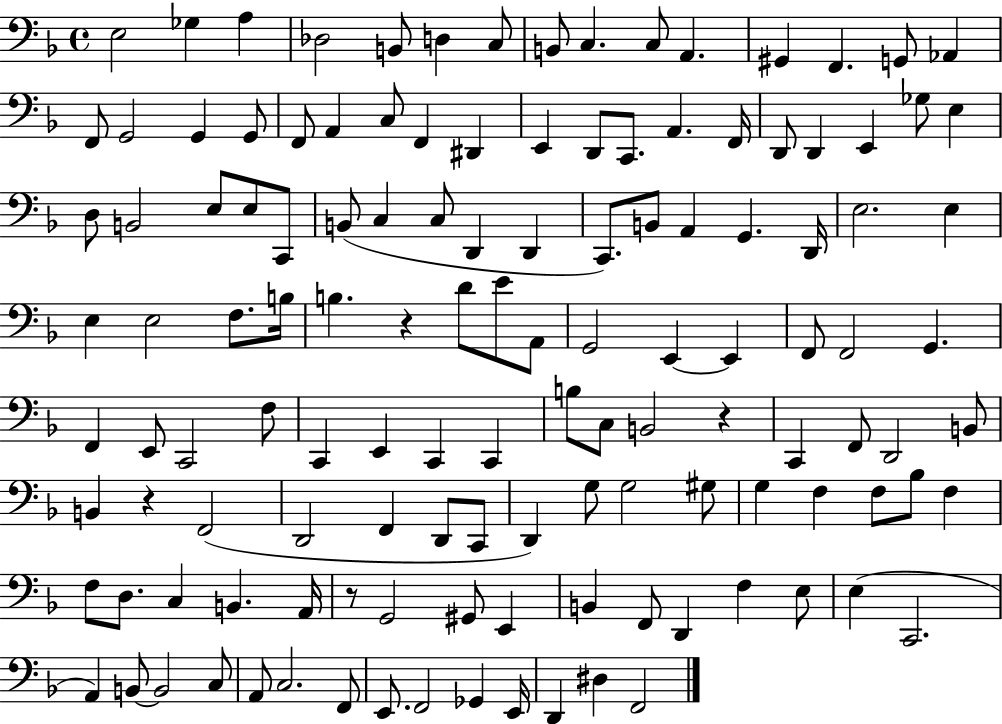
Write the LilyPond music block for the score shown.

{
  \clef bass
  \time 4/4
  \defaultTimeSignature
  \key f \major
  e2 ges4 a4 | des2 b,8 d4 c8 | b,8 c4. c8 a,4. | gis,4 f,4. g,8 aes,4 | \break f,8 g,2 g,4 g,8 | f,8 a,4 c8 f,4 dis,4 | e,4 d,8 c,8. a,4. f,16 | d,8 d,4 e,4 ges8 e4 | \break d8 b,2 e8 e8 c,8 | b,8( c4 c8 d,4 d,4 | c,8.) b,8 a,4 g,4. d,16 | e2. e4 | \break e4 e2 f8. b16 | b4. r4 d'8 e'8 a,8 | g,2 e,4~ e,4 | f,8 f,2 g,4. | \break f,4 e,8 c,2 f8 | c,4 e,4 c,4 c,4 | b8 c8 b,2 r4 | c,4 f,8 d,2 b,8 | \break b,4 r4 f,2( | d,2 f,4 d,8 c,8 | d,4) g8 g2 gis8 | g4 f4 f8 bes8 f4 | \break f8 d8. c4 b,4. a,16 | r8 g,2 gis,8 e,4 | b,4 f,8 d,4 f4 e8 | e4( c,2. | \break a,4) b,8~ b,2 c8 | a,8 c2. f,8 | e,8. f,2 ges,4 e,16 | d,4 dis4 f,2 | \break \bar "|."
}